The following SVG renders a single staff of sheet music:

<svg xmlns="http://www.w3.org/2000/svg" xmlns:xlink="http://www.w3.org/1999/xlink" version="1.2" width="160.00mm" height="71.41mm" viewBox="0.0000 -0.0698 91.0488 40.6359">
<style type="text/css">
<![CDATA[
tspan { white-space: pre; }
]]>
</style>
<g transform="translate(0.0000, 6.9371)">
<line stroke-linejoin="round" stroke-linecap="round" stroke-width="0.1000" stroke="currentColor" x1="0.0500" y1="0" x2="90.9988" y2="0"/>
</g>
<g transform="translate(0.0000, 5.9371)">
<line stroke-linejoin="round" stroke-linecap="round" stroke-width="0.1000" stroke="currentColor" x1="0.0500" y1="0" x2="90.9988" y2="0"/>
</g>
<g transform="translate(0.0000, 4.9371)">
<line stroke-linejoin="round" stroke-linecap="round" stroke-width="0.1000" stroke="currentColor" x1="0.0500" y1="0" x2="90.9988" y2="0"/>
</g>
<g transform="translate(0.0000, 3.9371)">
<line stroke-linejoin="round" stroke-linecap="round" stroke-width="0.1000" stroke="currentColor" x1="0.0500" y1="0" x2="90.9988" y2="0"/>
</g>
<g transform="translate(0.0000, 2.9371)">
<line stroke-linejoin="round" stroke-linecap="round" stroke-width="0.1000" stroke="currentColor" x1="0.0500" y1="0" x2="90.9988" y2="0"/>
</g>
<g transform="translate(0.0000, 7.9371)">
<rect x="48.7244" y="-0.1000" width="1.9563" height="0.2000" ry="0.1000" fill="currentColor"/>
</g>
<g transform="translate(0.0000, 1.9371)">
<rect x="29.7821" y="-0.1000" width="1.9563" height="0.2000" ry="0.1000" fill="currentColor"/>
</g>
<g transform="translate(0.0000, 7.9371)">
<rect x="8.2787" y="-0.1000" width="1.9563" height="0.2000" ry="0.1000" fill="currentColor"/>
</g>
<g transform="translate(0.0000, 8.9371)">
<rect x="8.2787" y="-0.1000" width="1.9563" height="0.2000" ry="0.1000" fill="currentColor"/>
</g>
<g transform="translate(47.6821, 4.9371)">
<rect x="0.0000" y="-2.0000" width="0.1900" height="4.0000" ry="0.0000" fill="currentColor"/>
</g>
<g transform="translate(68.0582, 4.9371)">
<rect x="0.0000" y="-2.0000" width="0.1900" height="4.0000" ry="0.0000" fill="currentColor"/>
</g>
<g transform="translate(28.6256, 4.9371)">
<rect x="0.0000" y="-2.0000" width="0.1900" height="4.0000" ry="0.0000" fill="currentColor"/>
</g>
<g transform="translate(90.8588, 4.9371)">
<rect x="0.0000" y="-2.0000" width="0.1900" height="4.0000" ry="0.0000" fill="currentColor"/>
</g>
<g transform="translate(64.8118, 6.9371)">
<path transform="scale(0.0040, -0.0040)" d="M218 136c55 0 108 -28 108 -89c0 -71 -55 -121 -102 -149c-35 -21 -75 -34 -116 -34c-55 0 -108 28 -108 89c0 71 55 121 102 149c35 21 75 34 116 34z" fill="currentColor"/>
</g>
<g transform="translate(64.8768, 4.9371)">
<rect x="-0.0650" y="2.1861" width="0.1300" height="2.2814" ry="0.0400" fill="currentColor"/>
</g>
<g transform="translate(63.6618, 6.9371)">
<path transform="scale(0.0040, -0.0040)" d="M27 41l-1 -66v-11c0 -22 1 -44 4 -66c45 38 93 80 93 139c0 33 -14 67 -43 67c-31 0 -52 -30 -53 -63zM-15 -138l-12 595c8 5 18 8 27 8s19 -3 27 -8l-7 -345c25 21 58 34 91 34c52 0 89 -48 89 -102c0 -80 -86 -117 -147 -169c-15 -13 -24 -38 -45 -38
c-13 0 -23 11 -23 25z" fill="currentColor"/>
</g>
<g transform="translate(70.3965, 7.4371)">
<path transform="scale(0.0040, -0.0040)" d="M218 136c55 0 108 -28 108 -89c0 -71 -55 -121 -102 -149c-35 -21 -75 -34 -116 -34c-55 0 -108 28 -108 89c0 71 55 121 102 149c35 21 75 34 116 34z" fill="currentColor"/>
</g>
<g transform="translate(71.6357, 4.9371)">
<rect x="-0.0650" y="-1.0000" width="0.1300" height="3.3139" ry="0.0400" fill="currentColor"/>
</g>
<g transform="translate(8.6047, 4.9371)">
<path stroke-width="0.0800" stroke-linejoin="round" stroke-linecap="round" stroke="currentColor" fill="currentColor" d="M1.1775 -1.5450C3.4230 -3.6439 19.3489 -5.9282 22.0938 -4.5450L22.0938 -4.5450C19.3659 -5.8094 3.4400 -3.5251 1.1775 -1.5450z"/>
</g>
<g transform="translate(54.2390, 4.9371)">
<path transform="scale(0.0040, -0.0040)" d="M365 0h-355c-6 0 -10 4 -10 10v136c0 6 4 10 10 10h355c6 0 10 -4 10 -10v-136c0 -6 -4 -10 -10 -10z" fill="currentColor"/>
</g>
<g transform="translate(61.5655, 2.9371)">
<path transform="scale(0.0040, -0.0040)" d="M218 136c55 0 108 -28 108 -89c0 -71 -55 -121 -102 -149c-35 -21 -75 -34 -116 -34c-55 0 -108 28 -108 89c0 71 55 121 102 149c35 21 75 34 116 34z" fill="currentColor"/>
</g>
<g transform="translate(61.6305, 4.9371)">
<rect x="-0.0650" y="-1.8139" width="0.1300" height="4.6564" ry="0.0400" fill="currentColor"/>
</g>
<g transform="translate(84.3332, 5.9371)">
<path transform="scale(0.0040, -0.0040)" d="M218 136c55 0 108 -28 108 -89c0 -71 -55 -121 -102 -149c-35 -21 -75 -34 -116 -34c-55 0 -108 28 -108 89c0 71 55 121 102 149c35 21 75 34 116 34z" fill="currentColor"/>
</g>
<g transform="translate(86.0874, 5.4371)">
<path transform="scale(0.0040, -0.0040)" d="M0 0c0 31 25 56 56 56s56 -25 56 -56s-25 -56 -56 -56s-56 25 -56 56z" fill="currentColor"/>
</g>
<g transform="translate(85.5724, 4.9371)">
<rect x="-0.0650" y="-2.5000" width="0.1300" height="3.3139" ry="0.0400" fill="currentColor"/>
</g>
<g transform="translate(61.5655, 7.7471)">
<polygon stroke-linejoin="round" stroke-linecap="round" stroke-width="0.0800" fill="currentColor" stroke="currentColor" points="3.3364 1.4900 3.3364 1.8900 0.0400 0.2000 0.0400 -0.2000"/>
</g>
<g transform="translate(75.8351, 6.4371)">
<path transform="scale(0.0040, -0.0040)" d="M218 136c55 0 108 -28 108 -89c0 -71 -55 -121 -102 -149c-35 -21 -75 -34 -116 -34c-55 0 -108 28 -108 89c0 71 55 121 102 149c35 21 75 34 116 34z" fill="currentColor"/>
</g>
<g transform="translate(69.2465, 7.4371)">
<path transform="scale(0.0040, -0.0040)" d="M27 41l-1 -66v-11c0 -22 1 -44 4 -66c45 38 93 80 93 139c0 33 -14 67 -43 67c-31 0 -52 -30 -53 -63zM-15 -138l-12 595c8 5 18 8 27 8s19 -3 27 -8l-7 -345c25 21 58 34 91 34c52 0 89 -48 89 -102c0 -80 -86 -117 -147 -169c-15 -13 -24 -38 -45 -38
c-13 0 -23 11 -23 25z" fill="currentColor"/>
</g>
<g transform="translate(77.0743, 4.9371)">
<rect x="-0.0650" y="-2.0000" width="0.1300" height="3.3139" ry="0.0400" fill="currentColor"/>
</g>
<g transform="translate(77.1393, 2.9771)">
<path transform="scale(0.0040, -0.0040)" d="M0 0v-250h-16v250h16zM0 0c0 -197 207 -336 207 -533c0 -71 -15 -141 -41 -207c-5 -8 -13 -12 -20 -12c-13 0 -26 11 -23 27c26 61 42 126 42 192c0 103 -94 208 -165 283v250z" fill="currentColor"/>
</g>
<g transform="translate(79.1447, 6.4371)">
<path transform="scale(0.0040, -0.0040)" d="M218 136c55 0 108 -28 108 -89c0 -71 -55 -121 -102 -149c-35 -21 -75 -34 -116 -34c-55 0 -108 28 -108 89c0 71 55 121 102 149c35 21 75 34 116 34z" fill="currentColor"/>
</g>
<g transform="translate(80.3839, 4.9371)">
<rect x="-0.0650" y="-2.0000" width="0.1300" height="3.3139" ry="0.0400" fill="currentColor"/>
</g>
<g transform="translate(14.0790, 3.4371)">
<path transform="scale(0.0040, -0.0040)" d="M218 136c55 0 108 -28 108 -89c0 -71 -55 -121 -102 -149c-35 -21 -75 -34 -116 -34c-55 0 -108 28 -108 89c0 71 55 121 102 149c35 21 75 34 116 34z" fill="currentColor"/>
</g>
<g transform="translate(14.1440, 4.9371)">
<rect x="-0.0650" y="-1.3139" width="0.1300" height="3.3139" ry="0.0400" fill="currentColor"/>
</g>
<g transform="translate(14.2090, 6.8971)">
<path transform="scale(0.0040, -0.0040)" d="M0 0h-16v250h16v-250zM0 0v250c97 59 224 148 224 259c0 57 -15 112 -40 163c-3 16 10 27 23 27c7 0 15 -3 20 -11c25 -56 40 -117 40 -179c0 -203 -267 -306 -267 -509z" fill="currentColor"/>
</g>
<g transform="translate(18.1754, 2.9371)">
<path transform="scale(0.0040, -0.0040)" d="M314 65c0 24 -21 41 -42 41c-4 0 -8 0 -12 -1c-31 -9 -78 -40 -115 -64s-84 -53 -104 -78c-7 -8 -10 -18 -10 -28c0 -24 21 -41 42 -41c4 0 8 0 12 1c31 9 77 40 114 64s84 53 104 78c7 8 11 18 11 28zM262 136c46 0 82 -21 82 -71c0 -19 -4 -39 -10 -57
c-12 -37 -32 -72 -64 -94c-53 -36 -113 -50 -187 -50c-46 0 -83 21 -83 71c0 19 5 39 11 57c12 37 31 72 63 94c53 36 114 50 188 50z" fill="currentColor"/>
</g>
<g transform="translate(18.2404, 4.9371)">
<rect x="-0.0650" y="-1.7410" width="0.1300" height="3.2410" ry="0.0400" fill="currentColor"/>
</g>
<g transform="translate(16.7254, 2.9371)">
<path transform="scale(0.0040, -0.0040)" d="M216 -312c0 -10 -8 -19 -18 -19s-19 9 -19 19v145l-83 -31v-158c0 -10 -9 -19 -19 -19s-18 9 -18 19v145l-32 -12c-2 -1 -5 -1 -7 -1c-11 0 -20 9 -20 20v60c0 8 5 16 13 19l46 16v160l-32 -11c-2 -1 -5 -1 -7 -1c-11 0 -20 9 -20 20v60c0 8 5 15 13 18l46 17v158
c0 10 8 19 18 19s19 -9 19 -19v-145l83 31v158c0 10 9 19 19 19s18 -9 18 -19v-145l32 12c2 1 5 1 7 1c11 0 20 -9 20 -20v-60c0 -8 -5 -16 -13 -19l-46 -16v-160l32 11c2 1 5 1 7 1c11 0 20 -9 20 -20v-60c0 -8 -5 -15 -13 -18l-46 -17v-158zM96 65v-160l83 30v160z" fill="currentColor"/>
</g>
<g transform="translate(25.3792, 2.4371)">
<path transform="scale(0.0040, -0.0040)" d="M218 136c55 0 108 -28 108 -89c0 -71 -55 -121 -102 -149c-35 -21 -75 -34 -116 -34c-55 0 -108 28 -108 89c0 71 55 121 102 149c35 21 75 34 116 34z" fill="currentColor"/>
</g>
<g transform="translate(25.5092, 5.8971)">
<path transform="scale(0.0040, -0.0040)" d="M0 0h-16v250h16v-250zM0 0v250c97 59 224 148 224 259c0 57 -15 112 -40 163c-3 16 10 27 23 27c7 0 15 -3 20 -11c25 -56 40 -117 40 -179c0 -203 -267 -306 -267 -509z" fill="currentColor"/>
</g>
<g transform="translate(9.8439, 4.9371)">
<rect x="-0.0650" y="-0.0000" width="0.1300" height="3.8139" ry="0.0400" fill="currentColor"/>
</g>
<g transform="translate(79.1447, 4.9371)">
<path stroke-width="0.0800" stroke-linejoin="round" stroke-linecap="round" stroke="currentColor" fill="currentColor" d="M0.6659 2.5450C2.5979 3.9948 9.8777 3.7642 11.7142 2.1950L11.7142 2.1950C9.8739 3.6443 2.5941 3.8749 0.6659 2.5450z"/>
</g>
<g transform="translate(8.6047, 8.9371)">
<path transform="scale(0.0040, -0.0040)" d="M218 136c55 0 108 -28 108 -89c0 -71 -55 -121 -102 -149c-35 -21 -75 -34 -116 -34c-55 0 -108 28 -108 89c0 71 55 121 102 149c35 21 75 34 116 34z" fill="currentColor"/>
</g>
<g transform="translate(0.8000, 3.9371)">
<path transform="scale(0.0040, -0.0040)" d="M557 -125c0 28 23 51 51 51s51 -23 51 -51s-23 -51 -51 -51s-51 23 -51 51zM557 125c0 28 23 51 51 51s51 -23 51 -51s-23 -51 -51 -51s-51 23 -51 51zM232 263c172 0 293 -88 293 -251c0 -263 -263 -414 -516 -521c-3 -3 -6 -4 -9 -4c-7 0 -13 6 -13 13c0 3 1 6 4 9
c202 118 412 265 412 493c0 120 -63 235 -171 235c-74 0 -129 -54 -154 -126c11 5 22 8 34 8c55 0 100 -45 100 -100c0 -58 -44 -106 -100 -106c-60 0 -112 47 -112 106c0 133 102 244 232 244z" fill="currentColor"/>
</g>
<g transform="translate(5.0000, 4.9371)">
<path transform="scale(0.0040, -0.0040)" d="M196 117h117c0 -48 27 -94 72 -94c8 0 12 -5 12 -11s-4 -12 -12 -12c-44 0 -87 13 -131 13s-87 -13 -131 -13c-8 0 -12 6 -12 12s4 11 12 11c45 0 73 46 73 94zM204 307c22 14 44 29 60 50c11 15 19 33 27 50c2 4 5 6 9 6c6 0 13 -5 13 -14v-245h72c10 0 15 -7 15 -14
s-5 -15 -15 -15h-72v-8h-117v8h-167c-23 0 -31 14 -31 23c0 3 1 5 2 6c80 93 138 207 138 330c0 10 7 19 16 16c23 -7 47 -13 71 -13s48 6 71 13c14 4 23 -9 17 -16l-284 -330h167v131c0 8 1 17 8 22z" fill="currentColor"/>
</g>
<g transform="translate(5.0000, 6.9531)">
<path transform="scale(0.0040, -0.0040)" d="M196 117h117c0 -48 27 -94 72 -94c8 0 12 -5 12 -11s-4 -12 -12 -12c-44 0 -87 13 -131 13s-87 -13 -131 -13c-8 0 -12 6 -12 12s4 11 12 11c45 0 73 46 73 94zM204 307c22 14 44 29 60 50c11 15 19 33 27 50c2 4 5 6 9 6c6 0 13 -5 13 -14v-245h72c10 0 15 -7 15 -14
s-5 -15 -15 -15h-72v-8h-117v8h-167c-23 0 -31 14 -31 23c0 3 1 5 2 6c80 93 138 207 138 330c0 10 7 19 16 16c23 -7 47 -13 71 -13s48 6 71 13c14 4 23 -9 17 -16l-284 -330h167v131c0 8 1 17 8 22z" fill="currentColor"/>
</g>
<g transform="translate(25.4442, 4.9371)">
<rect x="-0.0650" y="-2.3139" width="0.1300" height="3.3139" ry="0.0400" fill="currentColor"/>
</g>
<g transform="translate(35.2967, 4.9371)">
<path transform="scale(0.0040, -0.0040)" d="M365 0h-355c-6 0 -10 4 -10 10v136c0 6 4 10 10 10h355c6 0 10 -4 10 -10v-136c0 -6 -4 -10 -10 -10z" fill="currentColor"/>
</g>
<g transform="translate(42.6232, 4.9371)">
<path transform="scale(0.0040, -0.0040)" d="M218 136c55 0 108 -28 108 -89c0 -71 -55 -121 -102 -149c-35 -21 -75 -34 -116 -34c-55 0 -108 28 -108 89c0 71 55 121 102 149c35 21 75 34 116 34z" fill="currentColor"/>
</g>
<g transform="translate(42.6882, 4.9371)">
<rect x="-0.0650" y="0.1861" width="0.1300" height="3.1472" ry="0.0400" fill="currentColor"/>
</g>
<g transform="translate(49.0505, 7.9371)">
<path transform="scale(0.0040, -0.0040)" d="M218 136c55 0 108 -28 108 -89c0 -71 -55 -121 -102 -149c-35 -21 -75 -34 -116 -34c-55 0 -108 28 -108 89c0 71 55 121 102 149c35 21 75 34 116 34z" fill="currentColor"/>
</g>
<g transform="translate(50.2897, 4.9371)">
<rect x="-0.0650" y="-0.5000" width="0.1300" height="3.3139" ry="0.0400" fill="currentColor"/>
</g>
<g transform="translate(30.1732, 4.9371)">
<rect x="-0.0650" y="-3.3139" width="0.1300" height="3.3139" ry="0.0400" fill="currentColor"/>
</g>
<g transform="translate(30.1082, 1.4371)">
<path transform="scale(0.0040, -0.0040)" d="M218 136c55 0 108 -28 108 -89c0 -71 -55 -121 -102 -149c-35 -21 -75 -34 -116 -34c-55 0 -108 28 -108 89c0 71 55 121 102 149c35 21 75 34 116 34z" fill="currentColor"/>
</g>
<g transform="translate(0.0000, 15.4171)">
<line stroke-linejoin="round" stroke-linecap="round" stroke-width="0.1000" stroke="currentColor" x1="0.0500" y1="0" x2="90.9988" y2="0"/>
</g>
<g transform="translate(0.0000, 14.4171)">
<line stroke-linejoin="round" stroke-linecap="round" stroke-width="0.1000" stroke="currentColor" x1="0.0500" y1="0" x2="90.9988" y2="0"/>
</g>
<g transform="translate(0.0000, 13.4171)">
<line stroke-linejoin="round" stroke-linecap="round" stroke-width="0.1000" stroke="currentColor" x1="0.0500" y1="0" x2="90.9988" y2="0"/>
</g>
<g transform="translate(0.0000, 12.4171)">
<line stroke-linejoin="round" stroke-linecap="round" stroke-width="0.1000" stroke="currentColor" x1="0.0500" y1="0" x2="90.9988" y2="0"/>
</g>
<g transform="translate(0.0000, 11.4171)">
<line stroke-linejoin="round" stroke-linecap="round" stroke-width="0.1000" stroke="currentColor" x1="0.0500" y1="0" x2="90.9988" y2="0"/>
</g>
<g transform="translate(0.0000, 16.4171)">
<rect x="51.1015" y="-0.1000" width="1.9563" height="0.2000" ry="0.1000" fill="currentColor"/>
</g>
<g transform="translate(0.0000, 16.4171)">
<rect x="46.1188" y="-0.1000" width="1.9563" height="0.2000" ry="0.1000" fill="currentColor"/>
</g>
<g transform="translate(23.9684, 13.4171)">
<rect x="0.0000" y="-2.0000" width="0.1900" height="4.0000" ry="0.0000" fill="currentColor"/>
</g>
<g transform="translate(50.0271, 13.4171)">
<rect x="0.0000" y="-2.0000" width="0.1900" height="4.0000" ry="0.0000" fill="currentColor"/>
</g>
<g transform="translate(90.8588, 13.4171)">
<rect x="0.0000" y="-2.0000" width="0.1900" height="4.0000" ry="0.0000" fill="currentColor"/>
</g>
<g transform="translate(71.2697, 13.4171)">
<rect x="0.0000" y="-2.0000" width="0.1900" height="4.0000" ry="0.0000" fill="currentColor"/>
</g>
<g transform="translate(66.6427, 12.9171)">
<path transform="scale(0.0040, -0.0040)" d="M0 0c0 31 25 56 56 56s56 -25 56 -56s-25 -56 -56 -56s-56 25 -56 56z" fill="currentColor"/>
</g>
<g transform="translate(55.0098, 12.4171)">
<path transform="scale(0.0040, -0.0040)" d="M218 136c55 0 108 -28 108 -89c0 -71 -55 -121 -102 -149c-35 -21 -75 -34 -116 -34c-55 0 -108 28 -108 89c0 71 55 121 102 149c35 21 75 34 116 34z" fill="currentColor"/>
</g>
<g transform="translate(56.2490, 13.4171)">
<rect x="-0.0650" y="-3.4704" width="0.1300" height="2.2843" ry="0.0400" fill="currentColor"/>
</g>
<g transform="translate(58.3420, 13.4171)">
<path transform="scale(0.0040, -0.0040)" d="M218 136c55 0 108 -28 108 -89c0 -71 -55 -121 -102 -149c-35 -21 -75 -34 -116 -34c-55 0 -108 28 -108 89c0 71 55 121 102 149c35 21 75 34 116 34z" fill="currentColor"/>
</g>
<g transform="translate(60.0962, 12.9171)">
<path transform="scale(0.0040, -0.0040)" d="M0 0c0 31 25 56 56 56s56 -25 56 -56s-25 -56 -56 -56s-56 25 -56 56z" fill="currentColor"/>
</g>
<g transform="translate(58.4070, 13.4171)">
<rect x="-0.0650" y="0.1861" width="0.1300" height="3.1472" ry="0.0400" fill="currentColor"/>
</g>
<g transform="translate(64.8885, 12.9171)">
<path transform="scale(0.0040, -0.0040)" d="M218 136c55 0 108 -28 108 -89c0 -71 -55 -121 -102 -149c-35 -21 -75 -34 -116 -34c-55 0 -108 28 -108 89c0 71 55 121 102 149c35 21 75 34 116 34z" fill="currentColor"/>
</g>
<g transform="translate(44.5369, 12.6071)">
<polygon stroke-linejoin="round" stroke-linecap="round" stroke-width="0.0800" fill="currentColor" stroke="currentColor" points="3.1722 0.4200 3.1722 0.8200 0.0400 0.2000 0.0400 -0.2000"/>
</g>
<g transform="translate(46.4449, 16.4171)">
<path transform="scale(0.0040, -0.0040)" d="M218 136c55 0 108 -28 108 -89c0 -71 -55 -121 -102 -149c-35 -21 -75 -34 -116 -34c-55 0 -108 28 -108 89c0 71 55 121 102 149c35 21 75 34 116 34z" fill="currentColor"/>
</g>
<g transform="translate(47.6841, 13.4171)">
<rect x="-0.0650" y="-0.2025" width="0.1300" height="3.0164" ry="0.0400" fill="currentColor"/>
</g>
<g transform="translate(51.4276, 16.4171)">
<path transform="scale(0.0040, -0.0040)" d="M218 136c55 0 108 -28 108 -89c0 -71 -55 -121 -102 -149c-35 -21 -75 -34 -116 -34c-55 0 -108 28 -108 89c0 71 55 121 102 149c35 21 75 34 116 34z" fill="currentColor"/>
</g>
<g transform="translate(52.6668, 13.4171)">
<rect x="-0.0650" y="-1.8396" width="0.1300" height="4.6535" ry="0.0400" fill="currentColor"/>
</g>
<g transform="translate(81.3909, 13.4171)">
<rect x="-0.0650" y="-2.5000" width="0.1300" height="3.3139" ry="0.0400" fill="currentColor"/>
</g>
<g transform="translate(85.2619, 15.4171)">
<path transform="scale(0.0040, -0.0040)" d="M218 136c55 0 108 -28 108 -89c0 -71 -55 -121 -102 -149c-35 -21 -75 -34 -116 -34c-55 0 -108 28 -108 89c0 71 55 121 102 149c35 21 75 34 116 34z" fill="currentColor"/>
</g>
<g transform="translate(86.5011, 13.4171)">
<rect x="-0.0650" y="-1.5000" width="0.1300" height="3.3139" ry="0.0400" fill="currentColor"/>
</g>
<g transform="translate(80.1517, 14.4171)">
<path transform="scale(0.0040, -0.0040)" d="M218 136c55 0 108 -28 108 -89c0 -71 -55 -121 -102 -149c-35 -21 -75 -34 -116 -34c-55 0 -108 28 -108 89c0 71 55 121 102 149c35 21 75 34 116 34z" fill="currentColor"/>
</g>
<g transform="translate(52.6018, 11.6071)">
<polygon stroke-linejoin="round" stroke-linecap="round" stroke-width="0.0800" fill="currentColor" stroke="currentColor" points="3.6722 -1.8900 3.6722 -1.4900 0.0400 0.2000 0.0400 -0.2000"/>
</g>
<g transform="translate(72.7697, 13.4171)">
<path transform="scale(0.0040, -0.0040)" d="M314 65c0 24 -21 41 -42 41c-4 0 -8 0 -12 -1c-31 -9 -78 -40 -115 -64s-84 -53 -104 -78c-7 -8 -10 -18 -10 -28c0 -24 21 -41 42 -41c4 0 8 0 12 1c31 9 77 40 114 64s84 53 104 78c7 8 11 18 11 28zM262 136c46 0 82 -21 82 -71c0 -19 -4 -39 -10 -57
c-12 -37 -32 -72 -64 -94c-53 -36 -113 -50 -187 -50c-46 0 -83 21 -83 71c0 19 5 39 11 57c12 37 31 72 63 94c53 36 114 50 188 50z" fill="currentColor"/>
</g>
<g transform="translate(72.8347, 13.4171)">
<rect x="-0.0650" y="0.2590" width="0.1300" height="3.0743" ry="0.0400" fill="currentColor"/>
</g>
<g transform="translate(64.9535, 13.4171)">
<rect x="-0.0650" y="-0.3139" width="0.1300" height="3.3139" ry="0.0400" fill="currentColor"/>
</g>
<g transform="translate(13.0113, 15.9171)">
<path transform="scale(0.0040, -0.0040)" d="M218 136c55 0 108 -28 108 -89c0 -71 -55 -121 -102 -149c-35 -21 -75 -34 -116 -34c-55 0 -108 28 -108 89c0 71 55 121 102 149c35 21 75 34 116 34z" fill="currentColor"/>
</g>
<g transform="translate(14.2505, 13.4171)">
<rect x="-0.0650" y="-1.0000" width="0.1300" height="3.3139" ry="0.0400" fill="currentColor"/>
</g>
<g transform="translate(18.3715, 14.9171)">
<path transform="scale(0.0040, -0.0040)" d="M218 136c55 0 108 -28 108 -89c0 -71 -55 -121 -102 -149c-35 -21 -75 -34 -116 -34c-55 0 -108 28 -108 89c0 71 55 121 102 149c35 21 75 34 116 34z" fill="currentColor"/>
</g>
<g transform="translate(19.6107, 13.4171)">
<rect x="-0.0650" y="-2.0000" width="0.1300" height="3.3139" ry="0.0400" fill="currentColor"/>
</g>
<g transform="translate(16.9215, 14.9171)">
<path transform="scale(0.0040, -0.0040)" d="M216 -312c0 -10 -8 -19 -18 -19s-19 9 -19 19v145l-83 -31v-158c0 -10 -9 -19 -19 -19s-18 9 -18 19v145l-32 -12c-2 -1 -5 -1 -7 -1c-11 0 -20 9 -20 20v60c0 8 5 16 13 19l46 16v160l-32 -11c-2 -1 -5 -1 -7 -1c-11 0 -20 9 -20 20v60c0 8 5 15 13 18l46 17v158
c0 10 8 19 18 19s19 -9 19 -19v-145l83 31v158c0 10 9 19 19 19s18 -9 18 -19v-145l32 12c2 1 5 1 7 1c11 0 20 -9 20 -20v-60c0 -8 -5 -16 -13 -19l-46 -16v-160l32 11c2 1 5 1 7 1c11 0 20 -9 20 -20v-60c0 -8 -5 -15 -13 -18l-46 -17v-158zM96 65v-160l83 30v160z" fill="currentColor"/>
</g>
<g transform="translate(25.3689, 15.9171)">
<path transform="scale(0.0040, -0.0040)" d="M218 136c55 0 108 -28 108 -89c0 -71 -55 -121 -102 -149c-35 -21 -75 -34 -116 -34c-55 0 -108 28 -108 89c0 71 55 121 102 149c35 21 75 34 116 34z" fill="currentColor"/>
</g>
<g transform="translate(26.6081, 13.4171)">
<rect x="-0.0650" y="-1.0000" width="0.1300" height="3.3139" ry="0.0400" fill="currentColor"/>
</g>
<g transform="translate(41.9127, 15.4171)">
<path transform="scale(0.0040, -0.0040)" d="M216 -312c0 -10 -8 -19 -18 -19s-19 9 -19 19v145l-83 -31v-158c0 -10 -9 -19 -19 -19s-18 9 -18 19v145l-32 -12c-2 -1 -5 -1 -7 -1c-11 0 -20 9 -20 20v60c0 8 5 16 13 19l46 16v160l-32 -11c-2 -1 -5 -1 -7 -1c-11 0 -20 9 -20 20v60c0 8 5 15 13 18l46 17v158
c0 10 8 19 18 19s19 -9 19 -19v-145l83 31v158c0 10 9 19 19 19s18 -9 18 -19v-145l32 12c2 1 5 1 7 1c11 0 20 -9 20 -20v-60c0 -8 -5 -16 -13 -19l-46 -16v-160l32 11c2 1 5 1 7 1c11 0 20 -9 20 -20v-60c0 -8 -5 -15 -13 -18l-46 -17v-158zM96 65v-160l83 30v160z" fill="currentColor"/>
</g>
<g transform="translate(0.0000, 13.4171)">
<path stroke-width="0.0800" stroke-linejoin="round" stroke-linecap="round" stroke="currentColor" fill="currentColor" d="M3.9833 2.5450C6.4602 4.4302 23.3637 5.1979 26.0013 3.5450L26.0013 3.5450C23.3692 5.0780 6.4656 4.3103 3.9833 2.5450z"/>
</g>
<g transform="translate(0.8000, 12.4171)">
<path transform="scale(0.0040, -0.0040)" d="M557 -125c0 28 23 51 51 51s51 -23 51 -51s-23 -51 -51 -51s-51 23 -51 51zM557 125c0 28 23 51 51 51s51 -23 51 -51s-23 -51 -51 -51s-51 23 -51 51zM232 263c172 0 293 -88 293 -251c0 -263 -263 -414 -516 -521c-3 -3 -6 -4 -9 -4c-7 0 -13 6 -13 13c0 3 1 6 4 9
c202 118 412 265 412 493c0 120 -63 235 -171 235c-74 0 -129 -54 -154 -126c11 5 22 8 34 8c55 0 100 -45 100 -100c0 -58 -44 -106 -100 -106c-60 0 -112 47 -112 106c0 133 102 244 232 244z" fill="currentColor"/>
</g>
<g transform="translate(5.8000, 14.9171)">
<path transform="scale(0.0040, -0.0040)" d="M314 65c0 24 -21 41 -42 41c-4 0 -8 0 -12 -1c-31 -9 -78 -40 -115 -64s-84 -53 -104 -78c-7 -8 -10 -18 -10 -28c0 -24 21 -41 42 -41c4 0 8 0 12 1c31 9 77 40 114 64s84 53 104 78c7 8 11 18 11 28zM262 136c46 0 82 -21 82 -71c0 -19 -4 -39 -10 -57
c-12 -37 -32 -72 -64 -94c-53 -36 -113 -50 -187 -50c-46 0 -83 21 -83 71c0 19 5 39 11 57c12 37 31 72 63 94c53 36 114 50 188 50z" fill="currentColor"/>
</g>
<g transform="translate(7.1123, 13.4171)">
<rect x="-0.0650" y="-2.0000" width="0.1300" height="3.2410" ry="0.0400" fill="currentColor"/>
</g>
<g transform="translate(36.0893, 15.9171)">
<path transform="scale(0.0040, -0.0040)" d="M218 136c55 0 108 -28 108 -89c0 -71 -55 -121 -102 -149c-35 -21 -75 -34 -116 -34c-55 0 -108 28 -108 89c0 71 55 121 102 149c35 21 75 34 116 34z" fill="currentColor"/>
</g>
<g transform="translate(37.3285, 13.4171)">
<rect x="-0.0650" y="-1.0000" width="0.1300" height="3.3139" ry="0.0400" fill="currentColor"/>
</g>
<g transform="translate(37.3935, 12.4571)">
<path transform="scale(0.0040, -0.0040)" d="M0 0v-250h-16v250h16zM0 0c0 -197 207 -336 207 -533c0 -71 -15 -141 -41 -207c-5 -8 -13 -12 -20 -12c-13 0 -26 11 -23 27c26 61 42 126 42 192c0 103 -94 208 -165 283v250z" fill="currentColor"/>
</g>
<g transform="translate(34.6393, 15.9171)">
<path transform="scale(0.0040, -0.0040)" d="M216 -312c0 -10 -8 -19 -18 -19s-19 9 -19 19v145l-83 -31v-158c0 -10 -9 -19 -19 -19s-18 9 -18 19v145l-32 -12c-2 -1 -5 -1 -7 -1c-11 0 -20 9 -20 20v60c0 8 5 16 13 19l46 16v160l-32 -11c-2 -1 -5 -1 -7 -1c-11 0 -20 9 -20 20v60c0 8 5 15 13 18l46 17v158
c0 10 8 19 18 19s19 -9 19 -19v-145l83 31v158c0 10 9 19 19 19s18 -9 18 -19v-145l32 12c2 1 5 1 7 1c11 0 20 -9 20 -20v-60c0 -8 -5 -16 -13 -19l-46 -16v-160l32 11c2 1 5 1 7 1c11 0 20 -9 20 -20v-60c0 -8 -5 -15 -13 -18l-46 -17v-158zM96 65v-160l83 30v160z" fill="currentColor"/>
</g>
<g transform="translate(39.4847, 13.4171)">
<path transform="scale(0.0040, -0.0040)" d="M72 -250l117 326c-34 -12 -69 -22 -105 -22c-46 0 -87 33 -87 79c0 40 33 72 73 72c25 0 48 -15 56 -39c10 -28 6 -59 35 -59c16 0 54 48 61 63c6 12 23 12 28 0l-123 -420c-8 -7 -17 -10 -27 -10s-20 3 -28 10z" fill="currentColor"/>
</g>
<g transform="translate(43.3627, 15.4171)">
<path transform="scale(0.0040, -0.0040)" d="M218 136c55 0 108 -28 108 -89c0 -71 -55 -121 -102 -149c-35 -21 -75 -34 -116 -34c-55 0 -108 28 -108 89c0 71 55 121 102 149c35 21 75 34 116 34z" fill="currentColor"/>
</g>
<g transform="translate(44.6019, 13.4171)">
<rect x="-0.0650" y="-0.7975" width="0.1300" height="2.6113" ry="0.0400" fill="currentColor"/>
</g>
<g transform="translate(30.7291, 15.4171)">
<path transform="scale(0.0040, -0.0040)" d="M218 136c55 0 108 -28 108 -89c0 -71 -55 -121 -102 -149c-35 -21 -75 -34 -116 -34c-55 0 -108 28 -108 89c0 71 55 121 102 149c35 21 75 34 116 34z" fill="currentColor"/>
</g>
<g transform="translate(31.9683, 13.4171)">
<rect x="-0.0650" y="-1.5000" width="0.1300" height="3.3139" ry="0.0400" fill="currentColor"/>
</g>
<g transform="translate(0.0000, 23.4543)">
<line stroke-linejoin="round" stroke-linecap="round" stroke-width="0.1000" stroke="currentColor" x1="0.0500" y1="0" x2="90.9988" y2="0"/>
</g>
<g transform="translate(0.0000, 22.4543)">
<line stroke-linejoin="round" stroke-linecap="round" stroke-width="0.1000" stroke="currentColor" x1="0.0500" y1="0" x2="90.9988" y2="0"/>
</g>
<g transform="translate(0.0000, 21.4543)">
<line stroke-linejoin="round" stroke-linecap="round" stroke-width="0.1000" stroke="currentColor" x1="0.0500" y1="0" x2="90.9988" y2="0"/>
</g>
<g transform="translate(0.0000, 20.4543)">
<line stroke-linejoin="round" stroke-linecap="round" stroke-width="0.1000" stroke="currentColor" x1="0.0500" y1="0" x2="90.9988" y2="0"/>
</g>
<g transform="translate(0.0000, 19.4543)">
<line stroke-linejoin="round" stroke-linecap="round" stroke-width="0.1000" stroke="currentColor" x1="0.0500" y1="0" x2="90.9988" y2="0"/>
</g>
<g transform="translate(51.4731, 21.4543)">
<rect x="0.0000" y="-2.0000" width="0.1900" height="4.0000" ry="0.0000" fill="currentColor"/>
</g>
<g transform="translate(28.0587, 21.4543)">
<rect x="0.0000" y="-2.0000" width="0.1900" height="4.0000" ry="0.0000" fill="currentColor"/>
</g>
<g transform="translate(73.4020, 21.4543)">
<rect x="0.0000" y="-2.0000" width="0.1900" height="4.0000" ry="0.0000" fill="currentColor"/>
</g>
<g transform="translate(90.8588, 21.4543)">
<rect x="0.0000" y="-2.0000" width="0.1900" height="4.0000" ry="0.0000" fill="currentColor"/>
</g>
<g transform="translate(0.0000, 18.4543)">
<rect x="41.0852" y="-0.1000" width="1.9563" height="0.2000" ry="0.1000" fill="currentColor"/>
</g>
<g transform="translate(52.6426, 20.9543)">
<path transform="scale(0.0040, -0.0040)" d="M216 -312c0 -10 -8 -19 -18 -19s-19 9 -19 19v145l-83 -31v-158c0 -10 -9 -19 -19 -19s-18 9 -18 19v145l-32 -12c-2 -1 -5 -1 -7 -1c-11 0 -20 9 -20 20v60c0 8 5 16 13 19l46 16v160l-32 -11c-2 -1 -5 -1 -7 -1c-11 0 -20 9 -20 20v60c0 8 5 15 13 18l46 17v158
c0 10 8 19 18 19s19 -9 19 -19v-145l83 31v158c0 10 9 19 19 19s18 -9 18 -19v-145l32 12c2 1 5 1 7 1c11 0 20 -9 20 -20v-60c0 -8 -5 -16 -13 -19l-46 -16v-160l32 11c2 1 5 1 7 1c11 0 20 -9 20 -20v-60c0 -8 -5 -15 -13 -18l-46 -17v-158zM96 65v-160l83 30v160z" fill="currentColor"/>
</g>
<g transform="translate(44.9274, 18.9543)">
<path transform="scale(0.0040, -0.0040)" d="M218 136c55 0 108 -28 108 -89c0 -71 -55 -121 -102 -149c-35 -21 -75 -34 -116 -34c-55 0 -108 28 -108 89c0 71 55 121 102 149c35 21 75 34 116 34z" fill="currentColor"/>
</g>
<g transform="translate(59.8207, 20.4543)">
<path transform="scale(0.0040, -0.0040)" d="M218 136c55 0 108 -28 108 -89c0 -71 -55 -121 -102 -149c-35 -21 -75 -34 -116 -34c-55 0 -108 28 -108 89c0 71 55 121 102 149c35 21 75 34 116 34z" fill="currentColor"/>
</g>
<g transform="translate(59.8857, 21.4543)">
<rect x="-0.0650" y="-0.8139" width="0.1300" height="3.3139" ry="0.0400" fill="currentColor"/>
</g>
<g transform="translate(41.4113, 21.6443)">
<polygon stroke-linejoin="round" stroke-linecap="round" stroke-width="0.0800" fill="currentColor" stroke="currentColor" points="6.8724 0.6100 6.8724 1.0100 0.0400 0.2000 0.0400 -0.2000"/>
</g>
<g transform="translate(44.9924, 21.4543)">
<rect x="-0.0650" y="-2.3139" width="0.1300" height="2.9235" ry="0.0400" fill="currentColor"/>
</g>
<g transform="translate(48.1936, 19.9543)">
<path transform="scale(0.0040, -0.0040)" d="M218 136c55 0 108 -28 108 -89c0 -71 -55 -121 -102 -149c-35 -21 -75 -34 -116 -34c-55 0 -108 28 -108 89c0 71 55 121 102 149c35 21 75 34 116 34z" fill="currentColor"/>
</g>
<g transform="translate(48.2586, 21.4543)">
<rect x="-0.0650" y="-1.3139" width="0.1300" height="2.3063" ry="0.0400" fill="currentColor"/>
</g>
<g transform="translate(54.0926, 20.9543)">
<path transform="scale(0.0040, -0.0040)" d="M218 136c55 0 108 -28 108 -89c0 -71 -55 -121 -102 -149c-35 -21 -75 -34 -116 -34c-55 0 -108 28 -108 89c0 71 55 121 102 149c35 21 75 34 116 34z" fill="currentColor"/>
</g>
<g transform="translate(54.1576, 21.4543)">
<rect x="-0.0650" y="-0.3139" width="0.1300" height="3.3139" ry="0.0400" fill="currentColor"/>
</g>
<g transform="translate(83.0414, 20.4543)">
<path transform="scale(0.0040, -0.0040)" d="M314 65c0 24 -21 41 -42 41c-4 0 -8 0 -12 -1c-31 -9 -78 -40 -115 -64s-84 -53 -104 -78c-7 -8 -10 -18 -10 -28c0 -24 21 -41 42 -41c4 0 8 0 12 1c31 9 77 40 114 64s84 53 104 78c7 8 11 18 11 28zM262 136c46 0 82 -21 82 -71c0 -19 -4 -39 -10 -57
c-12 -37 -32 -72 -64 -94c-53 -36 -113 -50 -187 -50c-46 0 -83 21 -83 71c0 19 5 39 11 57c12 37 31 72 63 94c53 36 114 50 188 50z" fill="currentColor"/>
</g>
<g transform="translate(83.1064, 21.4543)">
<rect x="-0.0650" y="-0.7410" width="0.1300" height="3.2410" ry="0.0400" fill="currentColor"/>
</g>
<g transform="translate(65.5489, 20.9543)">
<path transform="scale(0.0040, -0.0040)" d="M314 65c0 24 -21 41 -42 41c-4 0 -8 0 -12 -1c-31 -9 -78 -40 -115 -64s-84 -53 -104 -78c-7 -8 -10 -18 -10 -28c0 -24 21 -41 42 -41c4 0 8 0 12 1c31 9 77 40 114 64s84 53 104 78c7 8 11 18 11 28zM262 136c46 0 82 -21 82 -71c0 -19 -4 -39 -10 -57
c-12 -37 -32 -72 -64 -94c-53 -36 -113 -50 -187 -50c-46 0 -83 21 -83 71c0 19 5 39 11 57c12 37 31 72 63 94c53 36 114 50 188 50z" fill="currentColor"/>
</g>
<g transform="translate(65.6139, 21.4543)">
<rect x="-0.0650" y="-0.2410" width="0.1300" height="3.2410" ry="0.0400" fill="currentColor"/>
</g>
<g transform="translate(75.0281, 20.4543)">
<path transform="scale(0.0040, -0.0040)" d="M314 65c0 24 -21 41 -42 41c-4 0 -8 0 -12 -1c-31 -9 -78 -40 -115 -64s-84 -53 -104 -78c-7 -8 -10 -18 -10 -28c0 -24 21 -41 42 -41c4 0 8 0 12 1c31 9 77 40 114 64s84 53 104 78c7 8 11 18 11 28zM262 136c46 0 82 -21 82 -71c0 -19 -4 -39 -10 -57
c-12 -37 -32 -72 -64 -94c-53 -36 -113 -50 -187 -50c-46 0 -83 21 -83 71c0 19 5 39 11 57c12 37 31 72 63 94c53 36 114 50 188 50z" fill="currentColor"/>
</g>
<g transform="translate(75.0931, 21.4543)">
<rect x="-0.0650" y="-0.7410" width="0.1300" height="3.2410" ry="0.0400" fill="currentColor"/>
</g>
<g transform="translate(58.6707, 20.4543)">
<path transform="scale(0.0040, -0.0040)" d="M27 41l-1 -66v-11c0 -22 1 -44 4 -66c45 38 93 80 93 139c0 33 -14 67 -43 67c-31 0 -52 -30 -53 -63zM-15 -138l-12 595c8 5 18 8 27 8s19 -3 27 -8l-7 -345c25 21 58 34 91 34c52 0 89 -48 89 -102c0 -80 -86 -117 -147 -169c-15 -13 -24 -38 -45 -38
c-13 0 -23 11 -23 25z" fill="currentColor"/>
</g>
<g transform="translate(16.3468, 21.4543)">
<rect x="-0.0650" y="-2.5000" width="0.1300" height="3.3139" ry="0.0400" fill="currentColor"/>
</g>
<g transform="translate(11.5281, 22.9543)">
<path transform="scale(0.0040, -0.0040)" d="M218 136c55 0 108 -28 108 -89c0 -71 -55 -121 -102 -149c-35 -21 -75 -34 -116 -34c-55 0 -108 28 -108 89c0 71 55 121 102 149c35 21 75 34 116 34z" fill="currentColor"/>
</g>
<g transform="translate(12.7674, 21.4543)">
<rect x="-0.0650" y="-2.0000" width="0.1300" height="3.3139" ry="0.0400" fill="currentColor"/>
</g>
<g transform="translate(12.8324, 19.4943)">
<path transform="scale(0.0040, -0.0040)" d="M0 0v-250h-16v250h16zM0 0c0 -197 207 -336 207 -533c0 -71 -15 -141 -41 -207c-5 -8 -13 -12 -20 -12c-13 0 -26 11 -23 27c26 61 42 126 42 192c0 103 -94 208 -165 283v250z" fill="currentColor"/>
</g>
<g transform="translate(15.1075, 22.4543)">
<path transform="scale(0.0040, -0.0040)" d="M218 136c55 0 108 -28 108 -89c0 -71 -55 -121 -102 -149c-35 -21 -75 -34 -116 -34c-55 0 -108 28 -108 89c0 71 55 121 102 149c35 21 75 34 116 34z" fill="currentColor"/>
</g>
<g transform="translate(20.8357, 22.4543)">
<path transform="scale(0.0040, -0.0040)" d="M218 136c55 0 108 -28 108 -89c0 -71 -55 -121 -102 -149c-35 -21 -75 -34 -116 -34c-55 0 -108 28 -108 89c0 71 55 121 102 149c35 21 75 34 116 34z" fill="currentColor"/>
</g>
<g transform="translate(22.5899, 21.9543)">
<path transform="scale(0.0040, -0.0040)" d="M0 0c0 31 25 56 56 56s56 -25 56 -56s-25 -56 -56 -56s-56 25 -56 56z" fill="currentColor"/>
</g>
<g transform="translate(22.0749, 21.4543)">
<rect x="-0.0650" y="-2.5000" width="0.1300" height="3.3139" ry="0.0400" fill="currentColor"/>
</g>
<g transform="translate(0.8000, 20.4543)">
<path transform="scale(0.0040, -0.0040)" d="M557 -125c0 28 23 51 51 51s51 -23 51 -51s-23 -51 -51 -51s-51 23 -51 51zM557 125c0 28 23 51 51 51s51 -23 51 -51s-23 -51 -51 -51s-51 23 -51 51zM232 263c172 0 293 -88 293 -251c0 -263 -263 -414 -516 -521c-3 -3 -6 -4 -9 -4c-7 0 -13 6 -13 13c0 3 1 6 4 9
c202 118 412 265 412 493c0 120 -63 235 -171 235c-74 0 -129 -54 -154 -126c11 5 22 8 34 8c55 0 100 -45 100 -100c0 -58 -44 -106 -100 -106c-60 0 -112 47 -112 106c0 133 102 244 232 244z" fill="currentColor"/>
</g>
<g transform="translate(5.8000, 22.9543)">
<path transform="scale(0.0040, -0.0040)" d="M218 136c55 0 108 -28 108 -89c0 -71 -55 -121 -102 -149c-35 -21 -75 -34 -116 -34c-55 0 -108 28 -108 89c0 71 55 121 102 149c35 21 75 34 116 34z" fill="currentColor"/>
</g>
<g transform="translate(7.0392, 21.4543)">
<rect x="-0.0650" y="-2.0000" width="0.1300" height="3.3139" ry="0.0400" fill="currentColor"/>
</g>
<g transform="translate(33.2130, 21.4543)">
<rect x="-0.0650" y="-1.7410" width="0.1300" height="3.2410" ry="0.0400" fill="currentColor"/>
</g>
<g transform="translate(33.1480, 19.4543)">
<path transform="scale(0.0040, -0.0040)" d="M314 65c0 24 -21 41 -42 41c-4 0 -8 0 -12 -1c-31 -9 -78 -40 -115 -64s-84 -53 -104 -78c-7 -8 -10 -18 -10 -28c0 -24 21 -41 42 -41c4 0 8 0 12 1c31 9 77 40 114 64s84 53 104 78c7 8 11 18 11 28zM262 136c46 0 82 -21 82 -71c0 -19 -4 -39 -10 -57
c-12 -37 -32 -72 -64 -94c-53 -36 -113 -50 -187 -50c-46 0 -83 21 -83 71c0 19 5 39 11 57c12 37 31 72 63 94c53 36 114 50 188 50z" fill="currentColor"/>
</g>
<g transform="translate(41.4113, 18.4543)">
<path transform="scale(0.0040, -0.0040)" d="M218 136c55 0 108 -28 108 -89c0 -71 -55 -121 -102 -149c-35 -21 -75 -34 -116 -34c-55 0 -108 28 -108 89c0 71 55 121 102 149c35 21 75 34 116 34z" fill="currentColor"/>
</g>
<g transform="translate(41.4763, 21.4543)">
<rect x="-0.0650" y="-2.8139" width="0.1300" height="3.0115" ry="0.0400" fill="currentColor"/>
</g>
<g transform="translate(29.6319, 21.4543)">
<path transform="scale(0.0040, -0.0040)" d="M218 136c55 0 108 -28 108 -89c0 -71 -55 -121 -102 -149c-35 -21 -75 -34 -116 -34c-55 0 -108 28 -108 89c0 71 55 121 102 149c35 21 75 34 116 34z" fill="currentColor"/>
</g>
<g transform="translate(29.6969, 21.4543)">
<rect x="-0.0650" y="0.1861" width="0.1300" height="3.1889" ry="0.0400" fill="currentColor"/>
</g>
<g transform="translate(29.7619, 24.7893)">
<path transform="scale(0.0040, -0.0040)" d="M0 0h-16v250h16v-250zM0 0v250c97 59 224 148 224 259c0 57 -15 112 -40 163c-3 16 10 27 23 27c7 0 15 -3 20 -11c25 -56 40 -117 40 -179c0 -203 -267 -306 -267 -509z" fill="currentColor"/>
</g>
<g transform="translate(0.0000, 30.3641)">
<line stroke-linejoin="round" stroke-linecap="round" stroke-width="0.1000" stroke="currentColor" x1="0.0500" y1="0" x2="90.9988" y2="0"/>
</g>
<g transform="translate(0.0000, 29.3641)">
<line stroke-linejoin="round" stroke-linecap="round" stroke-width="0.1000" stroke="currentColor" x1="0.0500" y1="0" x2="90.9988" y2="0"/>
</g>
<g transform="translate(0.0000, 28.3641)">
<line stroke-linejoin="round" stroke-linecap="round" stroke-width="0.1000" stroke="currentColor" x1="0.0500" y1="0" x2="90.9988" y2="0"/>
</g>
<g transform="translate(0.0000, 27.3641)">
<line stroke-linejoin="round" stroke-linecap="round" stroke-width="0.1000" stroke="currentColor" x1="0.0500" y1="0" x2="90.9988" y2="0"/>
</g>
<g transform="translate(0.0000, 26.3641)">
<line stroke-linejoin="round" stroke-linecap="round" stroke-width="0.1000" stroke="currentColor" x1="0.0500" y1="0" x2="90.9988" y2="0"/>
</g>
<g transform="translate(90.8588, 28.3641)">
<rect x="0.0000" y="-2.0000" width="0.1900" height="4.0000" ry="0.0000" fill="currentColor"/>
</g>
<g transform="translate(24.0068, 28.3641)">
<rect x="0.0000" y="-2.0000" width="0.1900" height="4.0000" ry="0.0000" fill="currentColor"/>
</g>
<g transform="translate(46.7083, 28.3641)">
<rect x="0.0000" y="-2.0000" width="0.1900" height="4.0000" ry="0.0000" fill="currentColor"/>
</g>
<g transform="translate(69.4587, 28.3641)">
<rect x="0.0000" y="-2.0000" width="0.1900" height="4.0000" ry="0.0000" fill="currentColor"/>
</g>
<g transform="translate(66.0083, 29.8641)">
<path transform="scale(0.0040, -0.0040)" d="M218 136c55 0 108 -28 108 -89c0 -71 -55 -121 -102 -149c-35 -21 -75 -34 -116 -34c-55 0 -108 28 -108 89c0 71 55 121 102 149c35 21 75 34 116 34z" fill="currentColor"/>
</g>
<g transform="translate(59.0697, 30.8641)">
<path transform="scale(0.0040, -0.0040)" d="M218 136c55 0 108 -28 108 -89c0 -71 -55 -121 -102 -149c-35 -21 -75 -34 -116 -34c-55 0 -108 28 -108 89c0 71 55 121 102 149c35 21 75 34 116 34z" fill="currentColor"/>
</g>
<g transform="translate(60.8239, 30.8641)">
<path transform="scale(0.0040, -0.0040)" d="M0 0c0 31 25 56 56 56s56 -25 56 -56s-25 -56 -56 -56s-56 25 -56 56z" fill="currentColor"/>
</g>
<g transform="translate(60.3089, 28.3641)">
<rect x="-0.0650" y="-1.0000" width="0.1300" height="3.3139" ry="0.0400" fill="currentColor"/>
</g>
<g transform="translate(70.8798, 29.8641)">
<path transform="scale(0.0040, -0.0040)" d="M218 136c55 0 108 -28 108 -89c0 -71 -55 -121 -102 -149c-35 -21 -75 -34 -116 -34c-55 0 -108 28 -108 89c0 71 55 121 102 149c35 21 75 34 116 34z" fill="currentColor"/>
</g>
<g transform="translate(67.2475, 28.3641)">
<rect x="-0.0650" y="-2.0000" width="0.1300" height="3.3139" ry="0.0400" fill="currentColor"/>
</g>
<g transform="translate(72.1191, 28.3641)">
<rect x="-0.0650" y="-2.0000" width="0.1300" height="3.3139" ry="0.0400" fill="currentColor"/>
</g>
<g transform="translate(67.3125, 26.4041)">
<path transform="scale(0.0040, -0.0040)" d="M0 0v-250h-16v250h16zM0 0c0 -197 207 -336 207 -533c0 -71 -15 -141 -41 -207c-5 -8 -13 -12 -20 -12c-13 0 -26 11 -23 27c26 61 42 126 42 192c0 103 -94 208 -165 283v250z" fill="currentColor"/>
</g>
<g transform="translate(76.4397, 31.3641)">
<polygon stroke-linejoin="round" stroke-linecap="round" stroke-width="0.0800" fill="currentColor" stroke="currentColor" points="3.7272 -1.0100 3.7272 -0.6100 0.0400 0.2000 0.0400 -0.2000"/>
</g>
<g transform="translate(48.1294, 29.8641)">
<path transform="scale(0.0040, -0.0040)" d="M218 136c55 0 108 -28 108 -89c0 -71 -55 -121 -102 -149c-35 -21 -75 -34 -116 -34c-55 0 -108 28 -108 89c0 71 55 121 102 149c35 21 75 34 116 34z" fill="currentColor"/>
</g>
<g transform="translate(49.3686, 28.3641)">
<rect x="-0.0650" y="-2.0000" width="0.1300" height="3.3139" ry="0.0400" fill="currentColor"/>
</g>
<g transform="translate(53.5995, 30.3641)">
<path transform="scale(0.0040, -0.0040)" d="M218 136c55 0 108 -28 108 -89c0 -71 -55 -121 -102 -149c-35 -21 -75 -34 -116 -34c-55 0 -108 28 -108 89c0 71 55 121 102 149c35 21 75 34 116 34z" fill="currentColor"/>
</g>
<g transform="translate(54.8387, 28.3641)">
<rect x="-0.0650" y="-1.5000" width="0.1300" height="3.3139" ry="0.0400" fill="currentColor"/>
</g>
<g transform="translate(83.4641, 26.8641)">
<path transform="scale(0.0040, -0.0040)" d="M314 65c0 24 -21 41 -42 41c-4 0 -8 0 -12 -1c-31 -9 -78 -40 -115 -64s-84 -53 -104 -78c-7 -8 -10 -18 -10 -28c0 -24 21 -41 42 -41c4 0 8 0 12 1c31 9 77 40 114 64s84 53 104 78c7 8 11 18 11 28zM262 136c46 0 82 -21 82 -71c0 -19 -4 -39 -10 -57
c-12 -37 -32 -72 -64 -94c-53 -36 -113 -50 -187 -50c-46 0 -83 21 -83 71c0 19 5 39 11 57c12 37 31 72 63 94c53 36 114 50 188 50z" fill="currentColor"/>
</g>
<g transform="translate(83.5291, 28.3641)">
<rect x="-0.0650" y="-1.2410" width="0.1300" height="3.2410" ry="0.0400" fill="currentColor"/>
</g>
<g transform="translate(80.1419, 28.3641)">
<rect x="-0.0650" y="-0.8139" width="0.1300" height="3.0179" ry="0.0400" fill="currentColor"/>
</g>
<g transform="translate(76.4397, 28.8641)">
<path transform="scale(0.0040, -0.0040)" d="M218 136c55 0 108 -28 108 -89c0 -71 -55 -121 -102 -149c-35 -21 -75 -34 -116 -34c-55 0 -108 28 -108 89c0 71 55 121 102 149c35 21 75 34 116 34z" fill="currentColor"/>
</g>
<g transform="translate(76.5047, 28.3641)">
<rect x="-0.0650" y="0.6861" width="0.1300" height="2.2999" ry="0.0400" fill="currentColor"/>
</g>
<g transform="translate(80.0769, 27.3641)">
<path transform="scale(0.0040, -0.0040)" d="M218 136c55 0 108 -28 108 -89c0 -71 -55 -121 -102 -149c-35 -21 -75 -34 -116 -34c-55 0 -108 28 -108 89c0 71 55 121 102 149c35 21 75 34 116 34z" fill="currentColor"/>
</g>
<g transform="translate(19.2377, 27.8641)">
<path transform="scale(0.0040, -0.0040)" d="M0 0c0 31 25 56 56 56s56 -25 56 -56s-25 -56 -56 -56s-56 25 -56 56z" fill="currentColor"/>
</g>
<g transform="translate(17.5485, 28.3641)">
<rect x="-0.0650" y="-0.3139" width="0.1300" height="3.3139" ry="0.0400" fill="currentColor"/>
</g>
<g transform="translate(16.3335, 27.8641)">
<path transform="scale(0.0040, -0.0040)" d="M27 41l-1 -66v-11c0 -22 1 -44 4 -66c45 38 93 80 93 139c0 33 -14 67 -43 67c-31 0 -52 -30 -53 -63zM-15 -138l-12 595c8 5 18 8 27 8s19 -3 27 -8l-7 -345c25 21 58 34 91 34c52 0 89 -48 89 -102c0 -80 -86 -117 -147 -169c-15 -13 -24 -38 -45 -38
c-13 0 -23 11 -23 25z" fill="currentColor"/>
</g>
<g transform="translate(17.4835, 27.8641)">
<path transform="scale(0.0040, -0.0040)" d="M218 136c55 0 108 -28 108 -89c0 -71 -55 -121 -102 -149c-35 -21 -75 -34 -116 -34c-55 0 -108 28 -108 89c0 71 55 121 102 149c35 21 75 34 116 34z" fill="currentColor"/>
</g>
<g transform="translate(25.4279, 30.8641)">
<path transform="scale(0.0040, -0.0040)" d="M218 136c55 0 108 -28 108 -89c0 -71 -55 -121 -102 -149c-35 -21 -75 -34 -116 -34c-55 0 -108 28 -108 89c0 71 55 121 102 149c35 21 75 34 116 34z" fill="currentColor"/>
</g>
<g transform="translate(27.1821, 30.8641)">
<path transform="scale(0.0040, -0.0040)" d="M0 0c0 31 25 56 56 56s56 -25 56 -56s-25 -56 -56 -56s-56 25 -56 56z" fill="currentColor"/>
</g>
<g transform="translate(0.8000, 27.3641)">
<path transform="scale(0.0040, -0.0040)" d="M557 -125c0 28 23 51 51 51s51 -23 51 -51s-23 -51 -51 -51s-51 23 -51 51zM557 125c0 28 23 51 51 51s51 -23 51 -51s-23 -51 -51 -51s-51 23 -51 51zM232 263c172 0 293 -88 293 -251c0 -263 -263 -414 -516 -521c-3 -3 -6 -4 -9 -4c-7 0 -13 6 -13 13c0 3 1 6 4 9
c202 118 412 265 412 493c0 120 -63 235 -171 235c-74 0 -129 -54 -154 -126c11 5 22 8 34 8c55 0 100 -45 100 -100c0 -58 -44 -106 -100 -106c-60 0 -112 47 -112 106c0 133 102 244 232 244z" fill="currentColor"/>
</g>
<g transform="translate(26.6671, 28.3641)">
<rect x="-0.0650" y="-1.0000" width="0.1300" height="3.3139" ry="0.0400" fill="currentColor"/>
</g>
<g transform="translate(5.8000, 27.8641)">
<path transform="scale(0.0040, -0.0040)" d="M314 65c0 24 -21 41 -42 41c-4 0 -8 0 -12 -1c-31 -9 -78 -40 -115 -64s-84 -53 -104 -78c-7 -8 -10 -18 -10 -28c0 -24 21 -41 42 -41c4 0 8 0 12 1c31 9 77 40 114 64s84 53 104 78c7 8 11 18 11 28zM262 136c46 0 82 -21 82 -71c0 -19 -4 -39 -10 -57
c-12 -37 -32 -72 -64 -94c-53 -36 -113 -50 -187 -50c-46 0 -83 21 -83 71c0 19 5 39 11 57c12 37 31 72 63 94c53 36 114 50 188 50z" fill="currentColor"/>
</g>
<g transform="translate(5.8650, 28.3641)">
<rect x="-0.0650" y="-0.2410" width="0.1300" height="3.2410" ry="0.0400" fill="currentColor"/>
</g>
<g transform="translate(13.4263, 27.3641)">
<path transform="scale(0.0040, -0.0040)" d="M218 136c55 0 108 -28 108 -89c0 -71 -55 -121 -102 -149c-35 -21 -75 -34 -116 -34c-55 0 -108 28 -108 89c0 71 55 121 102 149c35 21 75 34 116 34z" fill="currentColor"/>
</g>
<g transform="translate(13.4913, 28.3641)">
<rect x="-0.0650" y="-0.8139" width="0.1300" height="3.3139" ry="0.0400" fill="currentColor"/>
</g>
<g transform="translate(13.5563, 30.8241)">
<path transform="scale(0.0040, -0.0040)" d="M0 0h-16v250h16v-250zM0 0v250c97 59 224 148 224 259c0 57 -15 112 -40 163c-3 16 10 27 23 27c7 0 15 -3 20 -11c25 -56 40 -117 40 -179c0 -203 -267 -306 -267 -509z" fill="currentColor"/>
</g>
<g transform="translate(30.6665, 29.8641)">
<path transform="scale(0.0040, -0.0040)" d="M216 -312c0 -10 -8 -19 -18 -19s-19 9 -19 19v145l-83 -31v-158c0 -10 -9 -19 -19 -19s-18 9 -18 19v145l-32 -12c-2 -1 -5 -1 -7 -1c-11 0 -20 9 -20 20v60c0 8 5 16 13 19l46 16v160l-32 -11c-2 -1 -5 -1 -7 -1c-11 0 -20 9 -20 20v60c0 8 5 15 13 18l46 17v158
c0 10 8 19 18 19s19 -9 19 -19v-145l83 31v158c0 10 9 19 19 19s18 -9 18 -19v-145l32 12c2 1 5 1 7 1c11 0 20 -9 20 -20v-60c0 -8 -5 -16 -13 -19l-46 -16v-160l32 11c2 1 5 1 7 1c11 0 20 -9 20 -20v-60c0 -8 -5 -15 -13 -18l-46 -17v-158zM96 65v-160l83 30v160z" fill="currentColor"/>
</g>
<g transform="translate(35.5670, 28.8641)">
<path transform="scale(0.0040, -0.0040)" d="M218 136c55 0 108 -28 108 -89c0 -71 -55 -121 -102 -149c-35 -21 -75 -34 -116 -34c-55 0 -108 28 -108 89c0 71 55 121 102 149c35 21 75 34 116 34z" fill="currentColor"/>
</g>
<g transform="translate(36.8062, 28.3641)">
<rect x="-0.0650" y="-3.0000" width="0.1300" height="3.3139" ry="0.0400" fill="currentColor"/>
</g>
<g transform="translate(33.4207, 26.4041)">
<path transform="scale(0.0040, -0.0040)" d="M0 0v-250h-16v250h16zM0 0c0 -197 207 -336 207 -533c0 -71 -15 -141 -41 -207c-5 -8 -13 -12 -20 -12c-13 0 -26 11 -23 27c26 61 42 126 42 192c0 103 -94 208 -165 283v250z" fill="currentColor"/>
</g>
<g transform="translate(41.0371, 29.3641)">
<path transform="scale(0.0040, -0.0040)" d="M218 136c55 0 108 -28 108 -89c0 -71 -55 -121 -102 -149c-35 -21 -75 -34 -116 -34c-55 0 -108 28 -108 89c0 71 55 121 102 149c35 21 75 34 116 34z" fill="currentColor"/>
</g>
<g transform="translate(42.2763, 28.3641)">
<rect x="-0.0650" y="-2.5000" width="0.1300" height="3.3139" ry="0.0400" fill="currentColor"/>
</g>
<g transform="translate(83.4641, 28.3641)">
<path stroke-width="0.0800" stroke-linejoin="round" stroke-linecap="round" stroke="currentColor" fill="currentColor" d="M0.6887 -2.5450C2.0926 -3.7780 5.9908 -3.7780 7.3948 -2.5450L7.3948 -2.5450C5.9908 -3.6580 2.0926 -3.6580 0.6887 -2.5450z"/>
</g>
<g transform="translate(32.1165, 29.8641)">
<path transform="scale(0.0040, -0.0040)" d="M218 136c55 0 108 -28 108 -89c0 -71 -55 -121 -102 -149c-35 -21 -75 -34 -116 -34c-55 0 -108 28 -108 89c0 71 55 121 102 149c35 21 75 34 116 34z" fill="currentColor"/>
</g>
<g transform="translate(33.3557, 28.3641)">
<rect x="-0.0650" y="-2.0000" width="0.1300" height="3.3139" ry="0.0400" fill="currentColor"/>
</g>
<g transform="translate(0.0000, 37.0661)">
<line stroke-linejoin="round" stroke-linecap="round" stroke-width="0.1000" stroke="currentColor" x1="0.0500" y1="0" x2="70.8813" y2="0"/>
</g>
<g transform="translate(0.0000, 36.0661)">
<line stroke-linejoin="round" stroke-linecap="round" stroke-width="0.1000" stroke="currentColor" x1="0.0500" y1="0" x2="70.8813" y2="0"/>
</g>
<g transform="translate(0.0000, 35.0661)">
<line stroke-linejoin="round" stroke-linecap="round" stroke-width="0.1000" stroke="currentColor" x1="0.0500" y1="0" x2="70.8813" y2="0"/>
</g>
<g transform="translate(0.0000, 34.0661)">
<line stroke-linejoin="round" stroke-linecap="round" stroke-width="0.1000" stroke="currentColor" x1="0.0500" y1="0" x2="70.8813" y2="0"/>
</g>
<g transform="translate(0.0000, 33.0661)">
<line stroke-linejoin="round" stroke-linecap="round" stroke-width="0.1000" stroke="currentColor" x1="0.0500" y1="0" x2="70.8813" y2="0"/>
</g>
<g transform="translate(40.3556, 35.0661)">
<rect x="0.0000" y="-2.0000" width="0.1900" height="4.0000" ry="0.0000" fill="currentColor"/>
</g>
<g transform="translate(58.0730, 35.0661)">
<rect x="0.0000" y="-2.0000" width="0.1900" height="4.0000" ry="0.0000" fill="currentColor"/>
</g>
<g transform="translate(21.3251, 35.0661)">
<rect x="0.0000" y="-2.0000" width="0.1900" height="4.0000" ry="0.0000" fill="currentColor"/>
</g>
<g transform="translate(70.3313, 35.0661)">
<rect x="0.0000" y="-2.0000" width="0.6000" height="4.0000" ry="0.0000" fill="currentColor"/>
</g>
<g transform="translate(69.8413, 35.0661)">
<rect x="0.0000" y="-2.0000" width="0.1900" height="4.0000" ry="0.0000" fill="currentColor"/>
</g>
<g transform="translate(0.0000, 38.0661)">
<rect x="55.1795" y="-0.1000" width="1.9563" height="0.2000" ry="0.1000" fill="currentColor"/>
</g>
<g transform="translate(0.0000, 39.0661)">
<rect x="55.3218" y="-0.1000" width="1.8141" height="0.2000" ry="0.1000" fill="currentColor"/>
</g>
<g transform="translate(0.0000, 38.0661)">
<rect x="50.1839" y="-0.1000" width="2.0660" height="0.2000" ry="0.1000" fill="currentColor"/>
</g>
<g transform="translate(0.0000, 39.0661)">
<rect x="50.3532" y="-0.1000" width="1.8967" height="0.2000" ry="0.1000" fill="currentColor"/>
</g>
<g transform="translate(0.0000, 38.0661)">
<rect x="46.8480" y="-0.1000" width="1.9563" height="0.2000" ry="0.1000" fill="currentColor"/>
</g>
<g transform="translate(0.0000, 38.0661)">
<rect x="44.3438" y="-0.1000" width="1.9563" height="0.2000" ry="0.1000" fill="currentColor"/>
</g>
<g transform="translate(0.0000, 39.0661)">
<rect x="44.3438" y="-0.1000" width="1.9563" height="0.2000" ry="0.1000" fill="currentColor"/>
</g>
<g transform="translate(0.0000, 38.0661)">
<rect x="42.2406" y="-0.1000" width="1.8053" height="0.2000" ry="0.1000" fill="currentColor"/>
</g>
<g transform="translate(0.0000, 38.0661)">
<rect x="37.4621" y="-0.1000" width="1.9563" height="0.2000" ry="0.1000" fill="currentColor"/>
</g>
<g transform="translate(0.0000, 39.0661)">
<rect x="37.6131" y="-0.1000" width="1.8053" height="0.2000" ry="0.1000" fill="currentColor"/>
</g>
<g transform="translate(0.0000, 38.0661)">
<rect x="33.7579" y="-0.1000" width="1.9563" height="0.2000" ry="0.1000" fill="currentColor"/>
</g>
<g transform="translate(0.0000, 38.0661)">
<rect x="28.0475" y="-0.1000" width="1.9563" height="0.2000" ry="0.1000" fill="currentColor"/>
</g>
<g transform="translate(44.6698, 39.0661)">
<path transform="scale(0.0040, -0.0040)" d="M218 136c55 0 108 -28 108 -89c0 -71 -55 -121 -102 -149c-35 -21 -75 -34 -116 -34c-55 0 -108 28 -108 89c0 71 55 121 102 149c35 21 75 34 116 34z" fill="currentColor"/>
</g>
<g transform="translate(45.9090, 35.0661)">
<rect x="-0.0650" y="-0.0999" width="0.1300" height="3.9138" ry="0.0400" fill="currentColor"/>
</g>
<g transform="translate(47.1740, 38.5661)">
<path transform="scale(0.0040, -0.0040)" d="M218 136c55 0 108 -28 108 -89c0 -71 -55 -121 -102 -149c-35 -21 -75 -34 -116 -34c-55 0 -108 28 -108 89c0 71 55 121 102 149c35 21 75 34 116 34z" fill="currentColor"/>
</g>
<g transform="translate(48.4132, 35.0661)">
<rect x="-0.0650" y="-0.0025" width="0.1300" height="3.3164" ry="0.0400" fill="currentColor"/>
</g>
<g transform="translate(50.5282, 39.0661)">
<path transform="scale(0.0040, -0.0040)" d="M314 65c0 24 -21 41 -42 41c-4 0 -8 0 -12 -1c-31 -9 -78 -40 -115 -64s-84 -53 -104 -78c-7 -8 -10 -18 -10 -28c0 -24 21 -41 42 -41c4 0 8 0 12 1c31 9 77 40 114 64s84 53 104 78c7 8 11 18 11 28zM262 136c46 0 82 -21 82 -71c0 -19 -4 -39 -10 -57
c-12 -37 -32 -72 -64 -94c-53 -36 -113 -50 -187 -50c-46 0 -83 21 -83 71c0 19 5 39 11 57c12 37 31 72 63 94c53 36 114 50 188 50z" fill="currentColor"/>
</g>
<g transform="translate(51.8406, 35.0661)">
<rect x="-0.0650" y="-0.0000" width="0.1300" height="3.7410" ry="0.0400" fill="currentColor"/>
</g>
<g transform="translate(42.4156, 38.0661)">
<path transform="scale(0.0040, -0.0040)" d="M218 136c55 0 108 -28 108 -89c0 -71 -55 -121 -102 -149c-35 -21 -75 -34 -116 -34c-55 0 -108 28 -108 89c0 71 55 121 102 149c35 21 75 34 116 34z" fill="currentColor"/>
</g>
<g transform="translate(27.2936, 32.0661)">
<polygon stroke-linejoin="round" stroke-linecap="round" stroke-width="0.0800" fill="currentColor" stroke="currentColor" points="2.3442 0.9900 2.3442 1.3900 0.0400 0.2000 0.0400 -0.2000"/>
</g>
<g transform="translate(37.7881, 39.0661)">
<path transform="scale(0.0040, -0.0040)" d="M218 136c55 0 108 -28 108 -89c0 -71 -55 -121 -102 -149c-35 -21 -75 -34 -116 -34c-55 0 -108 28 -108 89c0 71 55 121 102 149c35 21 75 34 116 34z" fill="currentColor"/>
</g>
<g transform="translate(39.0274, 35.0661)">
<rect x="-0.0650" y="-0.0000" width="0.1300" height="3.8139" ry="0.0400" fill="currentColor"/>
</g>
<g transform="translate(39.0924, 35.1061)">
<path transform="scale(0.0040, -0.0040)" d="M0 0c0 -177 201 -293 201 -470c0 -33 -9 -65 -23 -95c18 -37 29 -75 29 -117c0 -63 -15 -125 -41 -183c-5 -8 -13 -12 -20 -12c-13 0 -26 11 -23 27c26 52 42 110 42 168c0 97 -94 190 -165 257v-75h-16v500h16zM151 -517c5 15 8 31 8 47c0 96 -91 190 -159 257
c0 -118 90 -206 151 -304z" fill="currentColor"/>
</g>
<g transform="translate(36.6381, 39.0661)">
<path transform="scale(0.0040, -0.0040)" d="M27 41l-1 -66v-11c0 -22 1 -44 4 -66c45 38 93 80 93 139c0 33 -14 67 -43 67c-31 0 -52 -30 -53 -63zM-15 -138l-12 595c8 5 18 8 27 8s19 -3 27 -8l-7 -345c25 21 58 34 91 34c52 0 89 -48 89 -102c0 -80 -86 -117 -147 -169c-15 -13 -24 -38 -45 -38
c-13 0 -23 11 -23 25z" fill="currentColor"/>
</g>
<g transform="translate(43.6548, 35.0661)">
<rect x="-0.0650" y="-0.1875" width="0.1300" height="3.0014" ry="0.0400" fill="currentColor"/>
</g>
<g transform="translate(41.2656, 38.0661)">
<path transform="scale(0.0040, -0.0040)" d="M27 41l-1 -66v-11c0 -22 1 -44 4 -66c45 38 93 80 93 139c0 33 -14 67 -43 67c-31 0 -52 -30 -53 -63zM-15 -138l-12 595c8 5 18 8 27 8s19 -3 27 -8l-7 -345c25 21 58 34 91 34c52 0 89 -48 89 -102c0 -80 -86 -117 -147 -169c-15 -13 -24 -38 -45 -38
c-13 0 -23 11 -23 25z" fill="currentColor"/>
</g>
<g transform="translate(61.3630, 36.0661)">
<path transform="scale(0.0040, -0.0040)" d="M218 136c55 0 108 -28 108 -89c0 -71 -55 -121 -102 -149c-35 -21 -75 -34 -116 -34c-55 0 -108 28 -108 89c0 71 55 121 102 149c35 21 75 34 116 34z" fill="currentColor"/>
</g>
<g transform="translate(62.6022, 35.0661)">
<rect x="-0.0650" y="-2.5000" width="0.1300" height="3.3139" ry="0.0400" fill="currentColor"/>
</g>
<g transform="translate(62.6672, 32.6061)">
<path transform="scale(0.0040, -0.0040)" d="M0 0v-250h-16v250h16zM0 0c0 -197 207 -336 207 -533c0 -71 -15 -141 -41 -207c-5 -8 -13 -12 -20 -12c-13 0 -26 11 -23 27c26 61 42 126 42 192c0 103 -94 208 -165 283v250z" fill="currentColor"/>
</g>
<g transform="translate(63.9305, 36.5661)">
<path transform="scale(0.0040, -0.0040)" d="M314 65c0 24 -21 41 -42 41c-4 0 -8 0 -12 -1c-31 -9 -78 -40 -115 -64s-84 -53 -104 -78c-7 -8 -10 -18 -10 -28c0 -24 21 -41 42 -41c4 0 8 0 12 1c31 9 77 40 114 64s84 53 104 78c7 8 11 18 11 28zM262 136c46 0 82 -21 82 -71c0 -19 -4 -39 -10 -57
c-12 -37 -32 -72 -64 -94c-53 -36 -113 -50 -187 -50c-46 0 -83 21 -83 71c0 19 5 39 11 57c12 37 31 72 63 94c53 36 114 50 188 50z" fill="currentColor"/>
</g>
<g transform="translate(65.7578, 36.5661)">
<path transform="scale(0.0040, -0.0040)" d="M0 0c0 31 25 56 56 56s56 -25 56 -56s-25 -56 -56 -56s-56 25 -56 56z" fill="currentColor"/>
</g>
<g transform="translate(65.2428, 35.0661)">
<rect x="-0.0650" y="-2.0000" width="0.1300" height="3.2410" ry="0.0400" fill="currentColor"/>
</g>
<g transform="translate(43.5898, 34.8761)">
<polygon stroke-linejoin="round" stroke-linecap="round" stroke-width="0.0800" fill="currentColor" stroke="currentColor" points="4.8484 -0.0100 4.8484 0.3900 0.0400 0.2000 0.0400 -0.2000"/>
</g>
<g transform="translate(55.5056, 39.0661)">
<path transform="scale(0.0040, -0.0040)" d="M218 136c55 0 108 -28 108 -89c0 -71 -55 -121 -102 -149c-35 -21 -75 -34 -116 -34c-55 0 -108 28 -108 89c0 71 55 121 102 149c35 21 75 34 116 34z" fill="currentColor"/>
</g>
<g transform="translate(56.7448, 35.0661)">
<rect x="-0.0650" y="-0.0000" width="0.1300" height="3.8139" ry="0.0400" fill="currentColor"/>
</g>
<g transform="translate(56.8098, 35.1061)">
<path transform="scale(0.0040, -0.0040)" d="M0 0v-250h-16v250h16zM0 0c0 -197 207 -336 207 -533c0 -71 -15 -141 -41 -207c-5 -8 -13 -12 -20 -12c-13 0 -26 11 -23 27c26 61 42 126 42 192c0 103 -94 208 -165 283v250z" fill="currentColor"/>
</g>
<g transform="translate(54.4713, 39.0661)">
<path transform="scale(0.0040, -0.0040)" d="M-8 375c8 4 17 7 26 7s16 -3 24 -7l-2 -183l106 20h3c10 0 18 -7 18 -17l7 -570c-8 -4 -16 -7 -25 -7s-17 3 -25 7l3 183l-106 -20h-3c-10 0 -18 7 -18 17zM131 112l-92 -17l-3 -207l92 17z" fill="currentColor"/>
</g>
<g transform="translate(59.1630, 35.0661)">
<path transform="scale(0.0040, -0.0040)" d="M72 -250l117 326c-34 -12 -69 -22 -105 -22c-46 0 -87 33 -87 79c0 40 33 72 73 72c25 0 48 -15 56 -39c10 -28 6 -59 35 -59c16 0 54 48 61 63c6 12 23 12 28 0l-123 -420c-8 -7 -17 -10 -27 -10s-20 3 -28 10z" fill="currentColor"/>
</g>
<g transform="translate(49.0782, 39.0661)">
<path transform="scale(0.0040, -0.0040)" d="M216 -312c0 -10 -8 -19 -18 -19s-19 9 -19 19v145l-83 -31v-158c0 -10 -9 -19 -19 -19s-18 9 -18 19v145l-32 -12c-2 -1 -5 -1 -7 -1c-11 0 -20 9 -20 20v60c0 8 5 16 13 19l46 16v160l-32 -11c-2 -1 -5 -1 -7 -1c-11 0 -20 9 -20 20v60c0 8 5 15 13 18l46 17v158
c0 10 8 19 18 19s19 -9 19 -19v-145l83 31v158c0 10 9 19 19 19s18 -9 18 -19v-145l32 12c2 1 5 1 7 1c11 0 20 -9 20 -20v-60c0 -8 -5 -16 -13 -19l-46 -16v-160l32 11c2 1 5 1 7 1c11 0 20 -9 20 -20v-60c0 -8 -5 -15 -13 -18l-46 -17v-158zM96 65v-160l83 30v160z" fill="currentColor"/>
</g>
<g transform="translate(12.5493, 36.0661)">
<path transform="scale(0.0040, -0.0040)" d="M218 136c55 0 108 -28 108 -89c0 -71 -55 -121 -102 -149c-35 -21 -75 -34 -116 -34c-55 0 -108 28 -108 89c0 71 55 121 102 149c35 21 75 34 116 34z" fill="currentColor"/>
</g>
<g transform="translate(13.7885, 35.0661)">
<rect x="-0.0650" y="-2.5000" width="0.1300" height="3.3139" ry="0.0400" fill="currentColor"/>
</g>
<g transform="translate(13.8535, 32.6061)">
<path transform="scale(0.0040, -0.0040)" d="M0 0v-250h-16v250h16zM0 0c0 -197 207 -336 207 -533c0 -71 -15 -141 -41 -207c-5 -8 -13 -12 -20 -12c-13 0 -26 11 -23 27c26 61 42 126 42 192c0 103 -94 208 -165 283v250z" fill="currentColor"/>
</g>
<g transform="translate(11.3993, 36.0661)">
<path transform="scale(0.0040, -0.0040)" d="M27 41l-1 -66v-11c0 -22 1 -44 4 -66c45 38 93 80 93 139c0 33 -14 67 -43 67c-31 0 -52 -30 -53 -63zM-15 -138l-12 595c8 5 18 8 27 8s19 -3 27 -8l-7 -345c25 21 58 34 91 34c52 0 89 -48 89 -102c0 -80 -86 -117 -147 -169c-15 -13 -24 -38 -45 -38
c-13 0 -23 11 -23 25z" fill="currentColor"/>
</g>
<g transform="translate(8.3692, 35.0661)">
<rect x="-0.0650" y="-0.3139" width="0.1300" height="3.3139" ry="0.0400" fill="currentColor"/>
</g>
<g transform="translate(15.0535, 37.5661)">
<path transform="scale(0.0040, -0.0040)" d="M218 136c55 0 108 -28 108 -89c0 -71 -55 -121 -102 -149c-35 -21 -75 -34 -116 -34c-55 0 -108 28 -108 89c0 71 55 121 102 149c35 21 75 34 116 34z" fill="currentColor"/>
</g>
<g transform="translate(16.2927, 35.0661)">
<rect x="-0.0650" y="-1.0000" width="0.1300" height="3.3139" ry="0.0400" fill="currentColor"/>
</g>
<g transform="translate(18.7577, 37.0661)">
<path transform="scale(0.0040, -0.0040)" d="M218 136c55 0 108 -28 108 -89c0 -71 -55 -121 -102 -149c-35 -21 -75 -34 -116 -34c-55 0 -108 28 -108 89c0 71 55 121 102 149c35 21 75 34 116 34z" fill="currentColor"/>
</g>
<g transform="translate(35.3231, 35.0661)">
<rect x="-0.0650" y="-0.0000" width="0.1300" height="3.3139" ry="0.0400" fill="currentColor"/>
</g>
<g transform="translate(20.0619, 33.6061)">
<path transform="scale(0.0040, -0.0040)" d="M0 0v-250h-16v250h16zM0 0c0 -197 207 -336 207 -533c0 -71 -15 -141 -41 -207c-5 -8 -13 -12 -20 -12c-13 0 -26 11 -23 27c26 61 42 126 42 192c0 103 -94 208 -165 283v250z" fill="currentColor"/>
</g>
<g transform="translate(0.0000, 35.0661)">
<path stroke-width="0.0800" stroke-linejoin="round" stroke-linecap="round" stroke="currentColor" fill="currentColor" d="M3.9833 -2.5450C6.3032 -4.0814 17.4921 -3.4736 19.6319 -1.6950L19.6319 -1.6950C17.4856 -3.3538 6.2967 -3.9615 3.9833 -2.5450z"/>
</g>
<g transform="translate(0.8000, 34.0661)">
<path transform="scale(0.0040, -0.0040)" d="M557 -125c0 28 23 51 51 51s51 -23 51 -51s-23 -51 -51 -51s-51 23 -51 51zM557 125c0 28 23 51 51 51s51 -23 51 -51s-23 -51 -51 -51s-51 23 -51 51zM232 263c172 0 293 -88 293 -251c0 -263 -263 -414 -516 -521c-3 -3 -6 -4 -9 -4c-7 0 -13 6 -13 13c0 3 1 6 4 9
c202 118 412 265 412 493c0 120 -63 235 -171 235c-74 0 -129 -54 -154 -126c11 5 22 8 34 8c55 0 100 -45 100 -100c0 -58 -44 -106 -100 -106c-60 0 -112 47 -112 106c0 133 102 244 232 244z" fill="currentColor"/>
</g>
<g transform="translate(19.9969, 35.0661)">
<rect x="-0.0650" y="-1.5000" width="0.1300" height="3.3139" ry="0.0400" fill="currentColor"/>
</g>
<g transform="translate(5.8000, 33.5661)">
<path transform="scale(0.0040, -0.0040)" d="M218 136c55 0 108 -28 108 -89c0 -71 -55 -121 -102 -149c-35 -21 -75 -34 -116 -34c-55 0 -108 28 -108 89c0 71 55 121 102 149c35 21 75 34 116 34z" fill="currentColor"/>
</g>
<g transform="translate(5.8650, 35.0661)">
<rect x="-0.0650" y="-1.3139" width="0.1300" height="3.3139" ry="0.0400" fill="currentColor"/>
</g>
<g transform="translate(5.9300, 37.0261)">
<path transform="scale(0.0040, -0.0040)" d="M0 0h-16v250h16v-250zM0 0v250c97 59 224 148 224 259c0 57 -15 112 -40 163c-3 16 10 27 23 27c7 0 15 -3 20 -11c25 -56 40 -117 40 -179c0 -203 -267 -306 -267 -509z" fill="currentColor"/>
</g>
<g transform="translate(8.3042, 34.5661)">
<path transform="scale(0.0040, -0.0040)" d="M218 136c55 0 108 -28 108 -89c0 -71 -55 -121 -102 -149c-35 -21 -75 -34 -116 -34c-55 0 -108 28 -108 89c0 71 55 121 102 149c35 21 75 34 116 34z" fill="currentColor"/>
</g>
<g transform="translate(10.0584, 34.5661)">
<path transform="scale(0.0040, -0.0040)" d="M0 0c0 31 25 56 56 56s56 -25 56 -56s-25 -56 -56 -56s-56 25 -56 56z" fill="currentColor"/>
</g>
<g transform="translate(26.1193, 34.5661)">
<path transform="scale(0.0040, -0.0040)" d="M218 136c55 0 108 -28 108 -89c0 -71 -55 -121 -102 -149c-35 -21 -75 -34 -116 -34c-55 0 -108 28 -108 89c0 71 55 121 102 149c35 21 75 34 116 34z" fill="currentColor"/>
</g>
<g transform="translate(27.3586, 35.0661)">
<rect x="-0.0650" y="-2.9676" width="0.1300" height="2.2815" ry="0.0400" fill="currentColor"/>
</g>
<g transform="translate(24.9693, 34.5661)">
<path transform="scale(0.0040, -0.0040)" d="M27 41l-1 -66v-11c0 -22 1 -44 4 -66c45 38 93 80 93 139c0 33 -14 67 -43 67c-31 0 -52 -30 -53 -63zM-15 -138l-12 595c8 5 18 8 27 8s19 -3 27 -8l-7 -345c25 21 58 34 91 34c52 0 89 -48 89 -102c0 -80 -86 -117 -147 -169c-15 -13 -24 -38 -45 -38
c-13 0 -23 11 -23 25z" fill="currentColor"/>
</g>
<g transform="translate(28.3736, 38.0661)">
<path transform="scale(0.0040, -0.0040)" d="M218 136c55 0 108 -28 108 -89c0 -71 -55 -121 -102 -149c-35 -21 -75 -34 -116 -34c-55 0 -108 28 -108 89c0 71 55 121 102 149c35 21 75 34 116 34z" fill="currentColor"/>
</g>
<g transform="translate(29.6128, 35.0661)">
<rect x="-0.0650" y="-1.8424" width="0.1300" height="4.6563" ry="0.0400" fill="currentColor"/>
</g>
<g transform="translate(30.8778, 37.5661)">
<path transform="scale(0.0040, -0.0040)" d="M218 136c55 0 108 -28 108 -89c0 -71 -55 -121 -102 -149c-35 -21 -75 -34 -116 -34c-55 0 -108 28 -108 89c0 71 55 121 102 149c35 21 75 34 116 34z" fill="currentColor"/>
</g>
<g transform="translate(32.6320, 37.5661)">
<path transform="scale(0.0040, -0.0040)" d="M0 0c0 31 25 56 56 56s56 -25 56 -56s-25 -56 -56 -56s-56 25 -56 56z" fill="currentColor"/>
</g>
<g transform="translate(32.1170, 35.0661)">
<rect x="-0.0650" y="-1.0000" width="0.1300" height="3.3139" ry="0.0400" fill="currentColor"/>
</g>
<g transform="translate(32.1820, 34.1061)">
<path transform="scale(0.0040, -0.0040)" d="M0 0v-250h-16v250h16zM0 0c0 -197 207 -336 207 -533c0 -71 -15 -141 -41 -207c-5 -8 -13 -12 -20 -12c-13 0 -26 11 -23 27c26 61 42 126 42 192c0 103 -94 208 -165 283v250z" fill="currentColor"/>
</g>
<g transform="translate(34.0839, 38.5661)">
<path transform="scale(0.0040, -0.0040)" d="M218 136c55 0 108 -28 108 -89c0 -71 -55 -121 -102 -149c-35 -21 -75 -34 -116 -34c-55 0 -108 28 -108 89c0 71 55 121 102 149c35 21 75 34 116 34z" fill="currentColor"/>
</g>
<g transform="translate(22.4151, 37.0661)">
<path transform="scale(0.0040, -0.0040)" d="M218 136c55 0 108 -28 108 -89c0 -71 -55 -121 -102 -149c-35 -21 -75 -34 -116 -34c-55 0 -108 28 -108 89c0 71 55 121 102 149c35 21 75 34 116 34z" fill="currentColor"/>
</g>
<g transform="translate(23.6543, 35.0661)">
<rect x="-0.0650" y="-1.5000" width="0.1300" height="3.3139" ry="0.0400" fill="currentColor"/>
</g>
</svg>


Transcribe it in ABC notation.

X:1
T:
M:4/4
L:1/8
K:C clef=bass
(C,,2 G, ^A,4 B, | D2) z4 D,2 | E,,2 z4 A, _G,, | _F,,2 A,, (A,,2 B,,3 |
A,,4 F,,2 ^A,,2 | F,,2) G,,2 ^F,, z ^G,, E,, | E,, F, D,3 E,3 | D,4 B,,2 G,,2 |
A,,2 A,, B,,2 B,,3 | D, A,4 C B, G, | ^E,2 _F,2 ^E,4 | F,4 F,4 |
E,4 F, _E,3 | F,,3 ^A,, C,2 B,,2 | A,,2 G,,2 F,,3 A,, | A,,2 C, F, (G,4 |
G, E,3 _B,, F,,2 G,,) | G,,2 _E, =E,, F,,3/2 D,,2 _C,,/2 | _E,, C,, D,, ^C,,4 =C,, | z B,, A,,6 |]